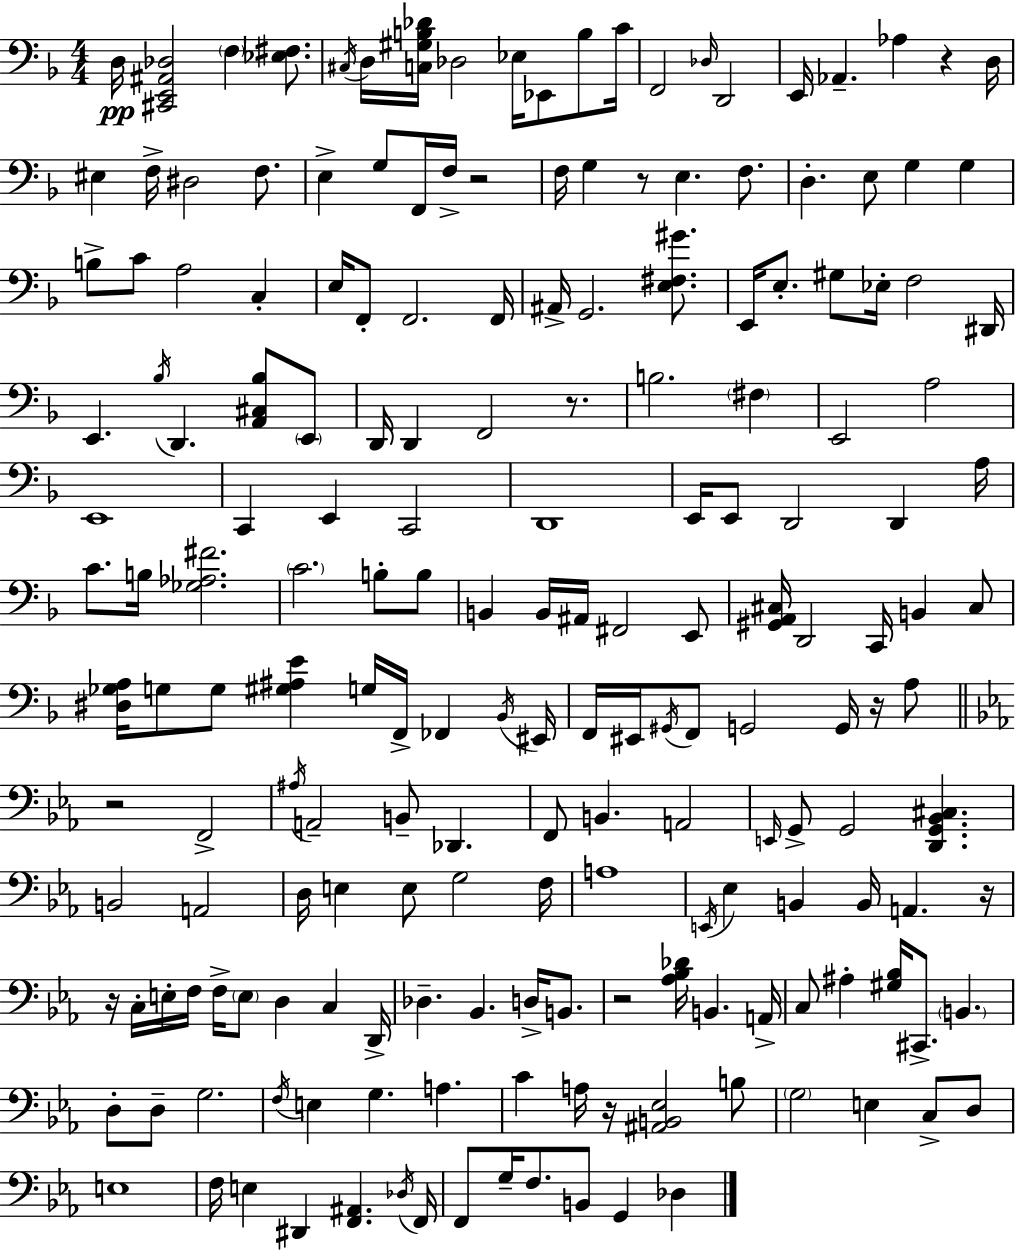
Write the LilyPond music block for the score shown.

{
  \clef bass
  \numericTimeSignature
  \time 4/4
  \key d \minor
  d16\pp <cis, e, ais, des>2 \parenthesize f4 <ees fis>8. | \acciaccatura { cis16 } d16 <c gis b des'>16 des2 ees16 ees,8 b8 c'16 | f,2 \grace { des16 } d,2 | e,16 aes,4.-- aes4 r4 d16 | \break eis4 f16-> dis2 f8. | e4-> g8 f,16 f16-> r2 | f16 g4 r8 e4. f8. | d4.-. e8 g4 g4 | \break b8-> c'8 a2 c4-. | e16 f,8-. f,2. f,16 | ais,16-> g,2. <e fis gis'>8. | e,16 e8.-. gis8 ees16-. f2 dis,16 | \break e,4. \acciaccatura { bes16 } d,4. <a, cis bes>8 \parenthesize e,8 | d,16 d,4 f,2 r8. | b2. \parenthesize fis4 | e,2 a2 | \break e,1 | c,4 e,4 c,2 | d,1 | e,16 e,8 d,2 d,4 a16 | \break c'8. b16 <ges aes fis'>2. | \parenthesize c'2. b8-. b8 | b,4 b,16 ais,16 fis,2 e,8 | <gis, a, cis>16 d,2 c,16 b,4 cis8 | \break <dis ges a>16 g8 g8 <gis ais e'>4 g16 f,16-> fes,4 \acciaccatura { bes,16 } eis,16 | f,16 eis,16 \acciaccatura { gis,16 } f,8 g,2 g,16 r16 a8 | \bar "||" \break \key c \minor r2 f,2-> | \acciaccatura { ais16 } a,2-- b,8-- des,4. | f,8 b,4. a,2 | \grace { e,16 } g,8-> g,2 <d, g, bes, cis>4. | \break b,2 a,2 | d16 e4 e8 g2 f16 | a1 | \acciaccatura { e,16 } ees4 b,4 b,16 a,4. r16 | \break r16 c16-. e16-. f16 f16-> \parenthesize e8 d4 c4 d,16-> | des4.-- bes,4. d16-> b,8. | r2 <aes bes des'>16 b,4. a,16-> | c8 ais4-. <gis bes>16 cis,8.-> \parenthesize b,4. | \break d8-. d8-- g2. | \acciaccatura { f16 } e4 g4. a4. | c'4 a16 r16 <ais, b, ees>2 b8 | \parenthesize g2 e4 c8-> d8 | \break e1 | f16 e4 dis,4 <f, ais,>4. \acciaccatura { des16 } f,16 | f,8 g16-- f8. b,8 g,4 des4 | \bar "|."
}